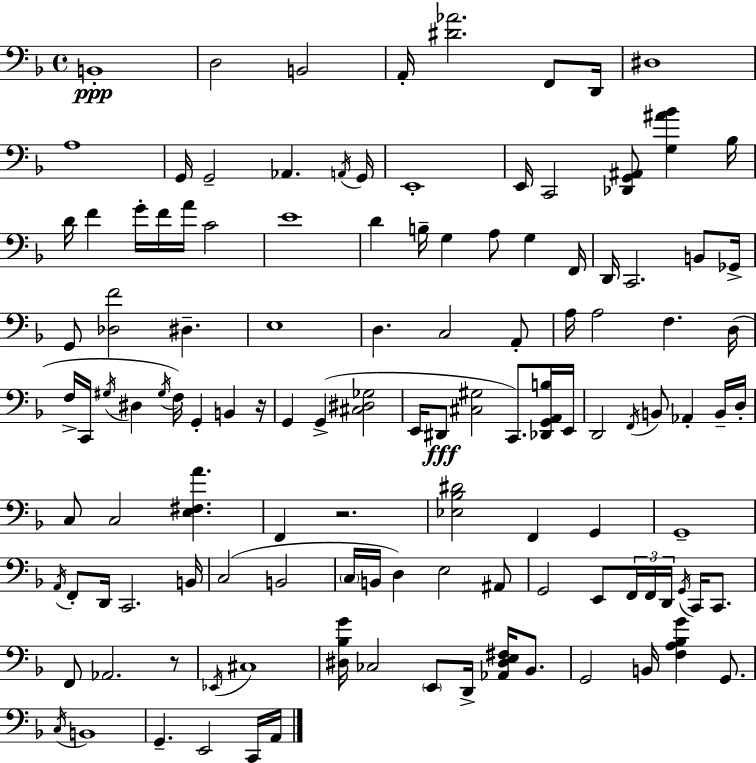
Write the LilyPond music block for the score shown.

{
  \clef bass
  \time 4/4
  \defaultTimeSignature
  \key d \minor
  b,1-.\ppp | d2 b,2 | a,16-. <dis' aes'>2. f,8 d,16 | dis1 | \break a1 | g,16 g,2-- aes,4. \acciaccatura { a,16 } g,16 | e,1-. | e,16 c,2 <des, g, ais,>8 <g ais' bes'>4 bes16 | \break d'16 f'4 g'16-. f'16 a'16 c'2 | e'1 | d'4 b16-- g4 a8 g4 f,16 | d,16 c,2. b,8 ges,16-> | \break g,8 <des f'>2 dis4.-- | e1 | d4. c2 a,8-. | a16 a2 f4. d16( | \break f16-> c,16 \acciaccatura { gis16 } dis4 \acciaccatura { gis16 }) f16 g,4-. b,4 r16 | g,4 g,4->( <cis dis ges>2 | e,16 dis,8\fff <cis gis>2 c,8.) <des, g, a, b>16 e,16 | d,2 \acciaccatura { f,16 } b,8 aes,4-. b,16-- d16-. | \break c8 c2 <e fis a'>4. | f,4 r2. | <ees bes dis'>2 f,4 g,4 | g,1-- | \break \acciaccatura { a,16 } f,8-. d,16 c,2. b,16 | c2( b,2 | \parenthesize c16 b,16 d4) e2 ais,8 | g,2 e,8 \tuplet 3/2 { f,16 f,16 d,16 } \acciaccatura { g,16 } c,16 c,8. | \break f,8 aes,2. r8 | \acciaccatura { ees,16 } cis1 | <dis bes g'>16 ces2 \parenthesize e,8 d,16-> <aes, dis e fis>16 bes,8. | g,2 b,16 <f a bes g'>4 g,8. | \break \acciaccatura { c16 } b,1 | g,4.-- e,2 c,16 a,16 | \bar "|."
}